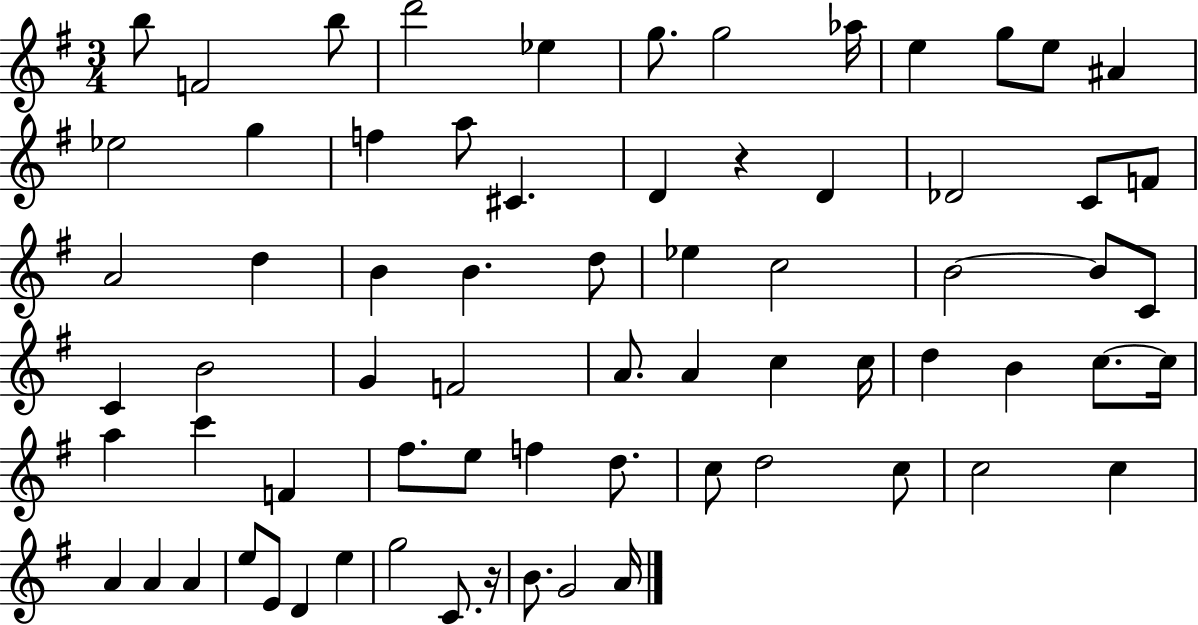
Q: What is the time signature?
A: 3/4